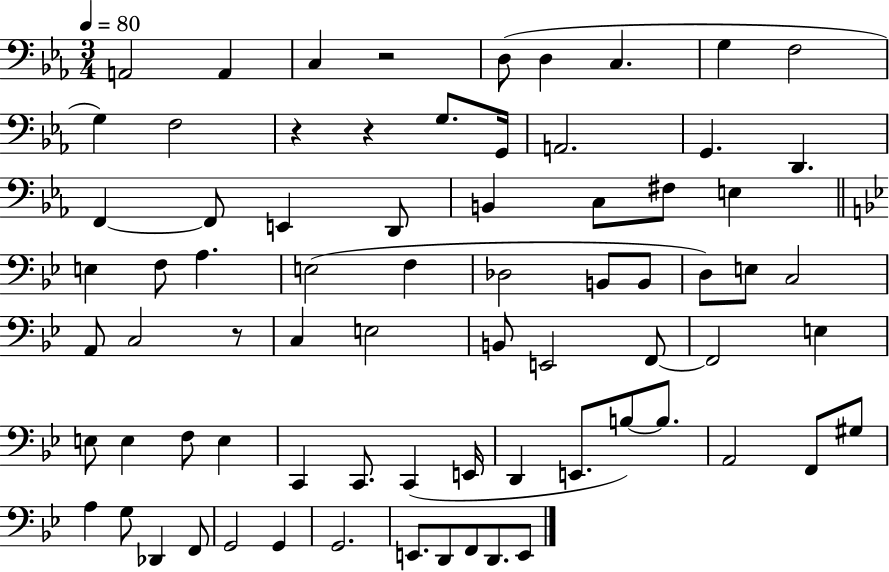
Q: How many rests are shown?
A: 4